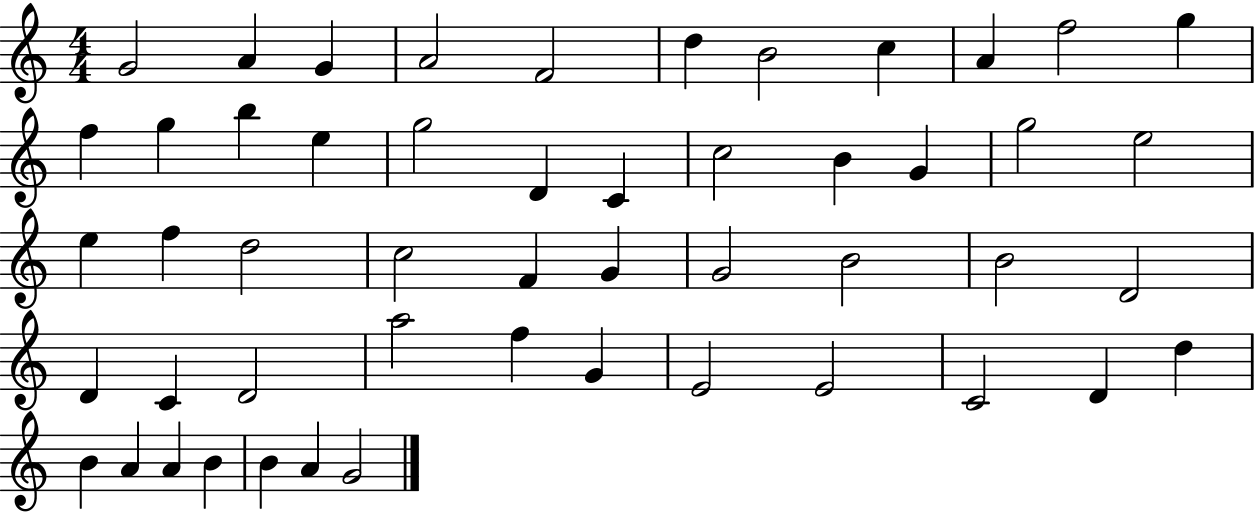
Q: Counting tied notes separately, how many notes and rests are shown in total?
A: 51